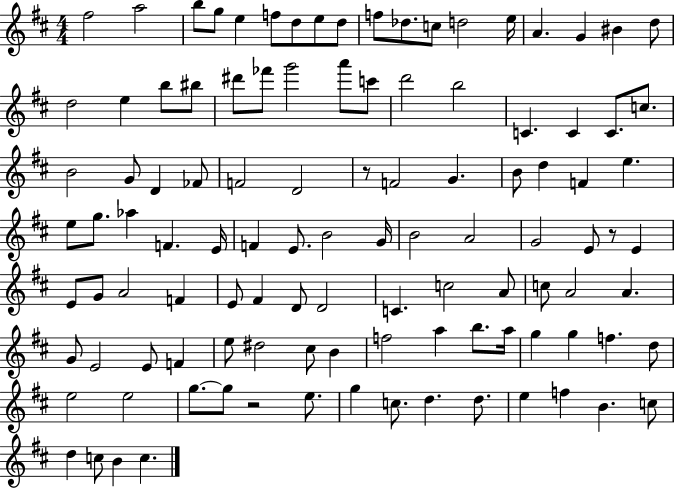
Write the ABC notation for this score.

X:1
T:
M:4/4
L:1/8
K:D
f4 a4 | b g e2 =f d e d | =f _d3/2 =c =d4 e/2 | A3 G2 ^B2 d |
d4 e2 b ^b | ^d' _f' g'4 a' =c' | d'4 b4 | =C3 =C2 =C3/2 =c3/2 |
B4 G D2 _F | =F4 D4 | z =F4 G3 | B d2 =F2 e3 |
e g3/2 _a2 =F3 E/2 | =F2 E3/2 B4 G/2 | B4 A4 | G4 E z E2 |
E G A4 =F2 | E F2 D D4 | =C3 =c4 A | =c A4 A3 |
G E4 E =F2 | e ^d4 c B2 | =f4 a2 b3/2 a/2 | g2 g2 =f3 d |
e4 e4 | g3/2- g z4 e3/2 | g2 =c3/2 d3 d3/2 | e2 =f2 B3 =c |
d2 =c B2 =c3 |]